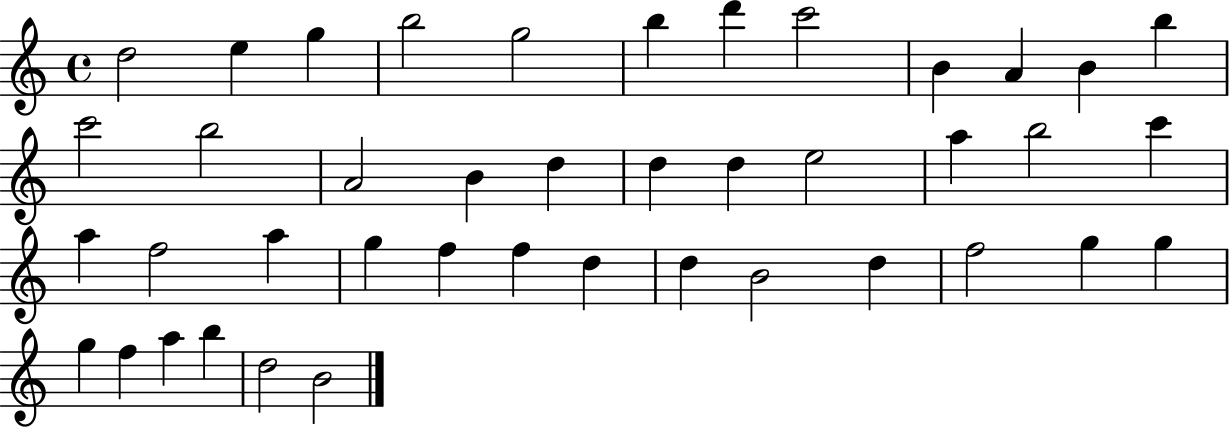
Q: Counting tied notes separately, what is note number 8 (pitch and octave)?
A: C6